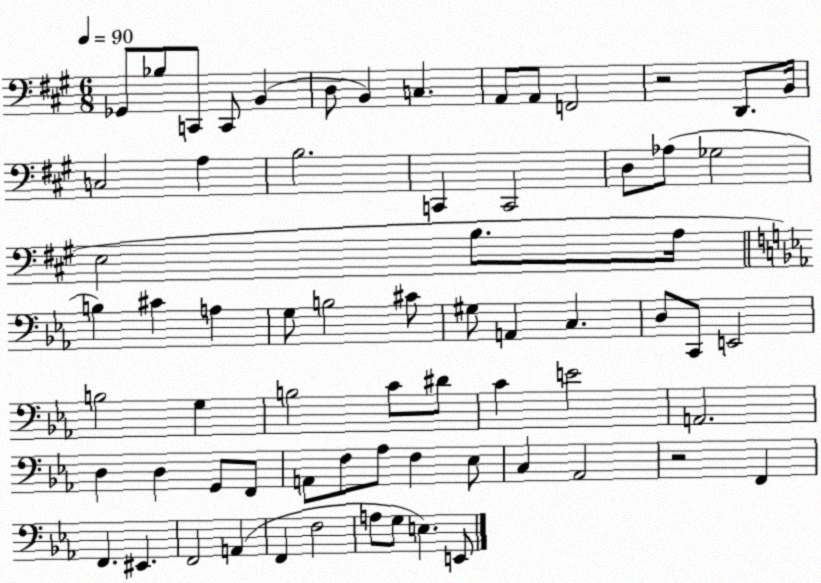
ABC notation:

X:1
T:
M:6/8
L:1/8
Q:1/4=90
K:A clef=bass
_G,, _B, =C,, =C,, (=B,,2 | D, B,,2) =C,3 | A,, A,, =F,,4 | z4 D,,3/2 B,,/2 |
=C,4 A,2 | B,6 | =C,,2 =C,,4 | D, (_A, _G,4 |
E,4 B,3/2 A,/2 ||
K:Eb clef=bass
=B,2) ^C2 =A,2 | G, =B,4 ^C | ^G, =A,,2 C,3 | D, C,, =E,,4 |
=B,4 G,2 | =B,4 C ^D | C2 =E4 | =A,,6 |
D,2 D,2 G,, F,, | =A,, F, _A, F,2 E, | C,2 A,,4 | z4 F,,2 |
F,,3 ^E,,3 | F,,4 (=A,,2 | F,,2 F,4 | =A, G, =E,3) =E,, |]